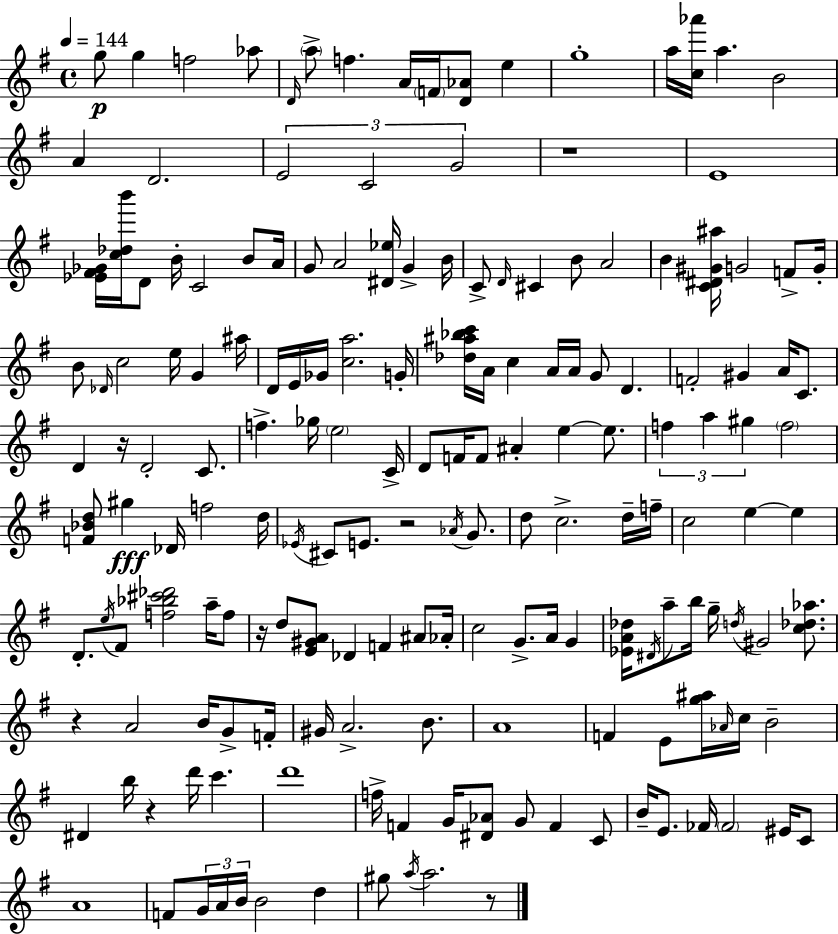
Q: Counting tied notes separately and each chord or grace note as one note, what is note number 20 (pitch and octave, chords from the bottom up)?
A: C4